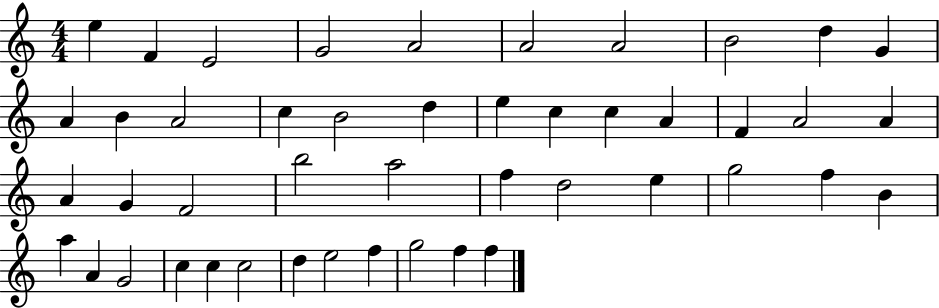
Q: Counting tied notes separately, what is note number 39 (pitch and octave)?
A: C5